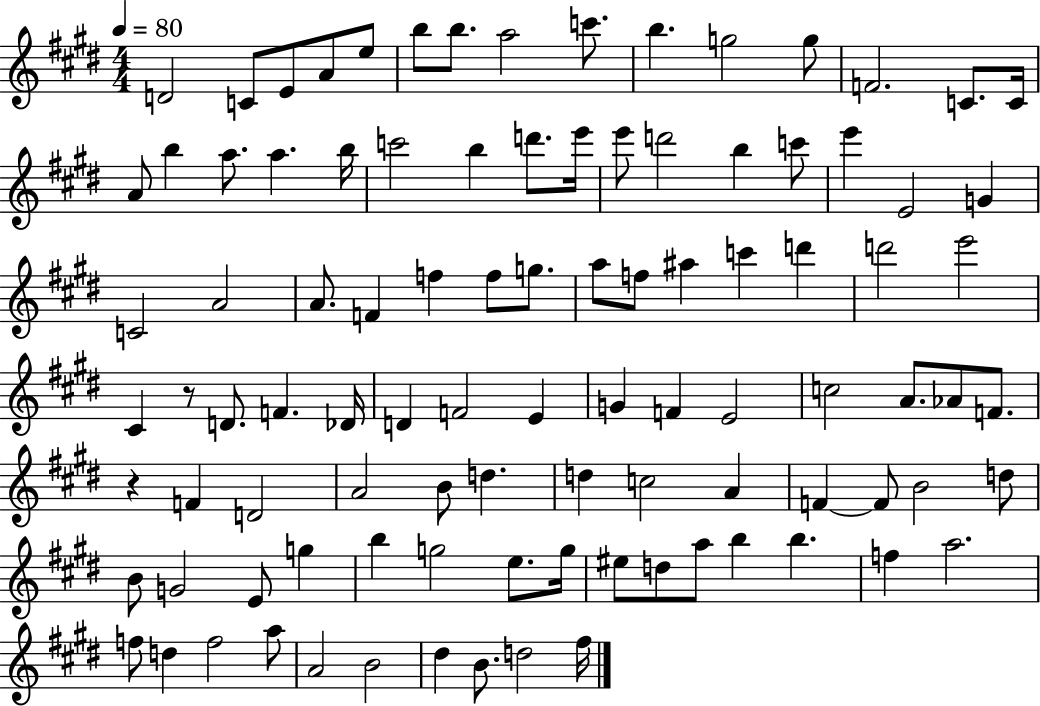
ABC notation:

X:1
T:
M:4/4
L:1/8
Q:1/4=80
K:E
=D4 =C E A e | b b3/2 a4 =c'3/2 | b3 =g4 =g | =F6 =C3/2 =C/2 |
A b2 a3/2 a3 b/2 | =c'4 b2 =d'3/2 e'/2 | e' =d'4 b2 =c' | e'2 E4 =G2 |
=C4 A4 | A3/2 =F2 =f2 =f =g3/2 | a =f ^a2 =c'2 =d'2 | =d'4 e'4 |
C2 z =D3/2 =F3 _D/2 | =D2 =F4 E2 | =G2 =F2 E4 | =c4 A3/2 _A =F3/2 |
z2 =F2 =D4 | A4 B =d3 | =d2 =c4 A2 | =F2- =F B4 =d |
B =G4 E =g2 | b2 =g4 e3/2 =g/2 | ^e =d a b2 b3 | =f2 a6 |
=f =d2 =f4 a | A4 B4 | d2 B3/2 =d4 f/2 |]